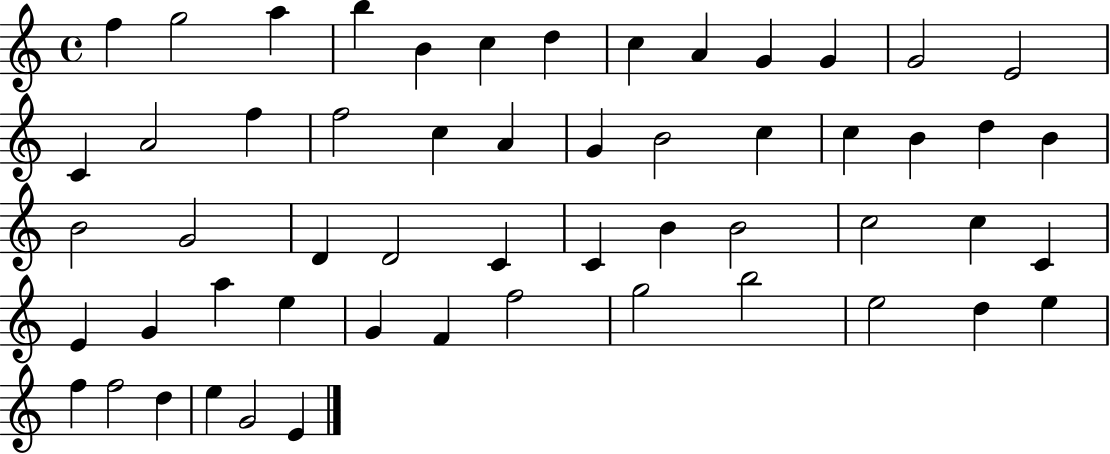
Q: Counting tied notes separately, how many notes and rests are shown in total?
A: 55